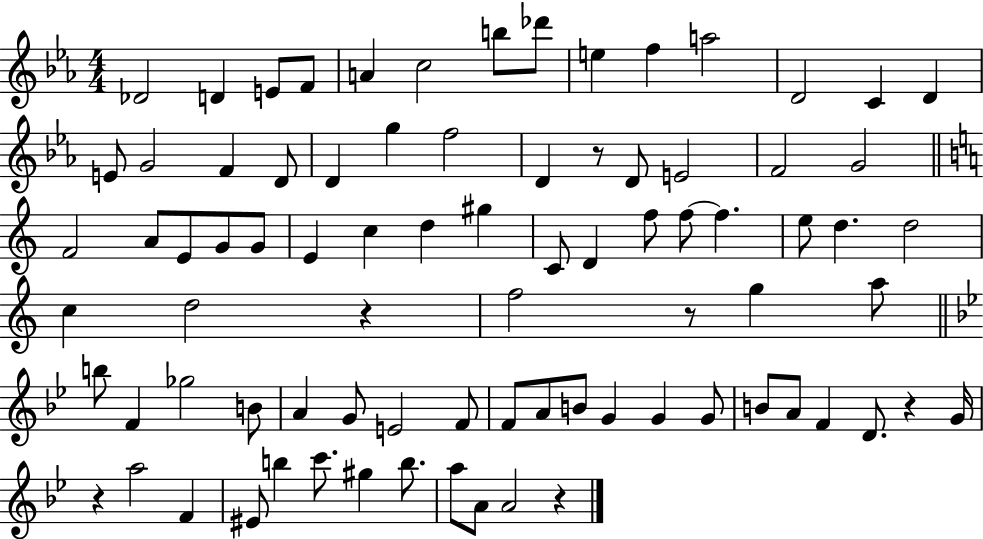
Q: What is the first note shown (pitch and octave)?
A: Db4